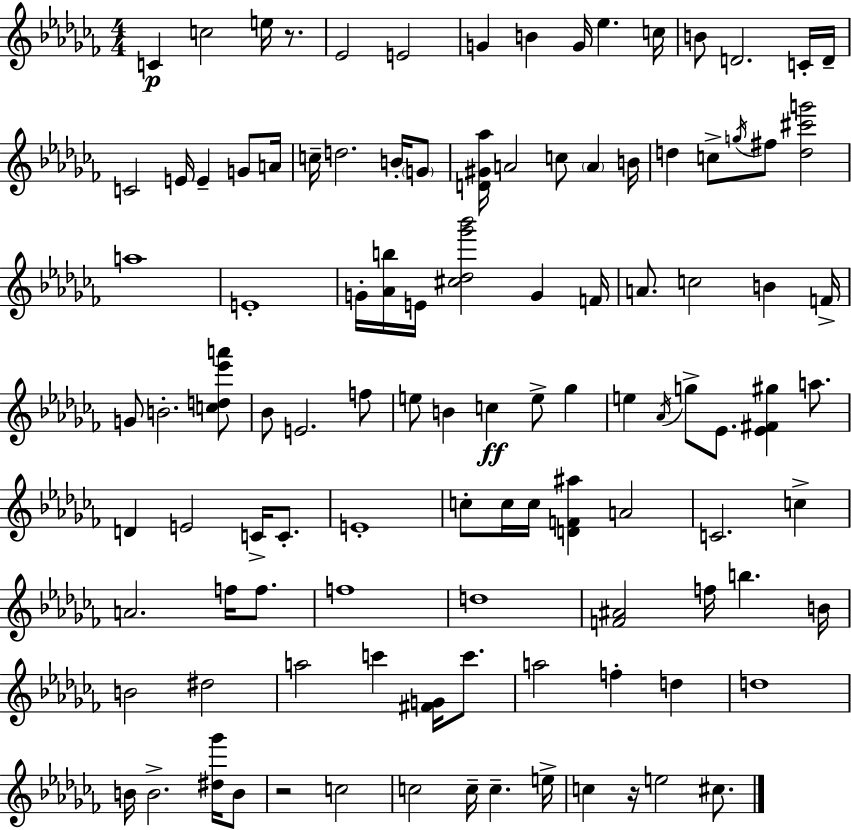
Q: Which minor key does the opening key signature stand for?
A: Ab minor